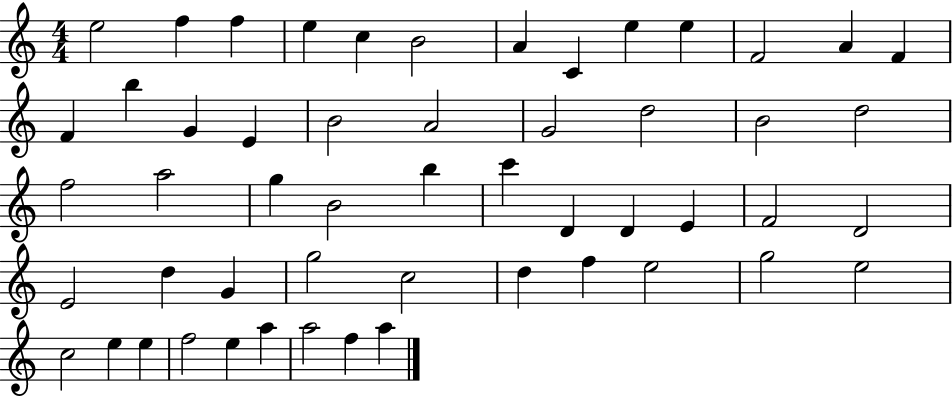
{
  \clef treble
  \numericTimeSignature
  \time 4/4
  \key c \major
  e''2 f''4 f''4 | e''4 c''4 b'2 | a'4 c'4 e''4 e''4 | f'2 a'4 f'4 | \break f'4 b''4 g'4 e'4 | b'2 a'2 | g'2 d''2 | b'2 d''2 | \break f''2 a''2 | g''4 b'2 b''4 | c'''4 d'4 d'4 e'4 | f'2 d'2 | \break e'2 d''4 g'4 | g''2 c''2 | d''4 f''4 e''2 | g''2 e''2 | \break c''2 e''4 e''4 | f''2 e''4 a''4 | a''2 f''4 a''4 | \bar "|."
}